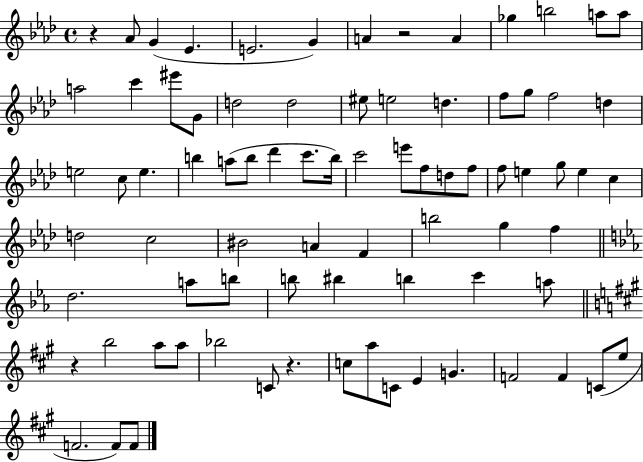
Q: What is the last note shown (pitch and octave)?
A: F4